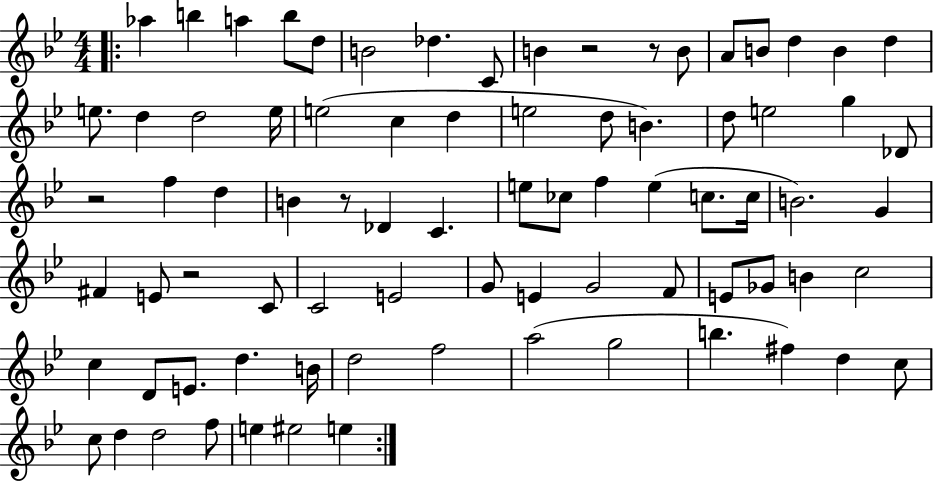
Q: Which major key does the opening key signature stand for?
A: Bb major